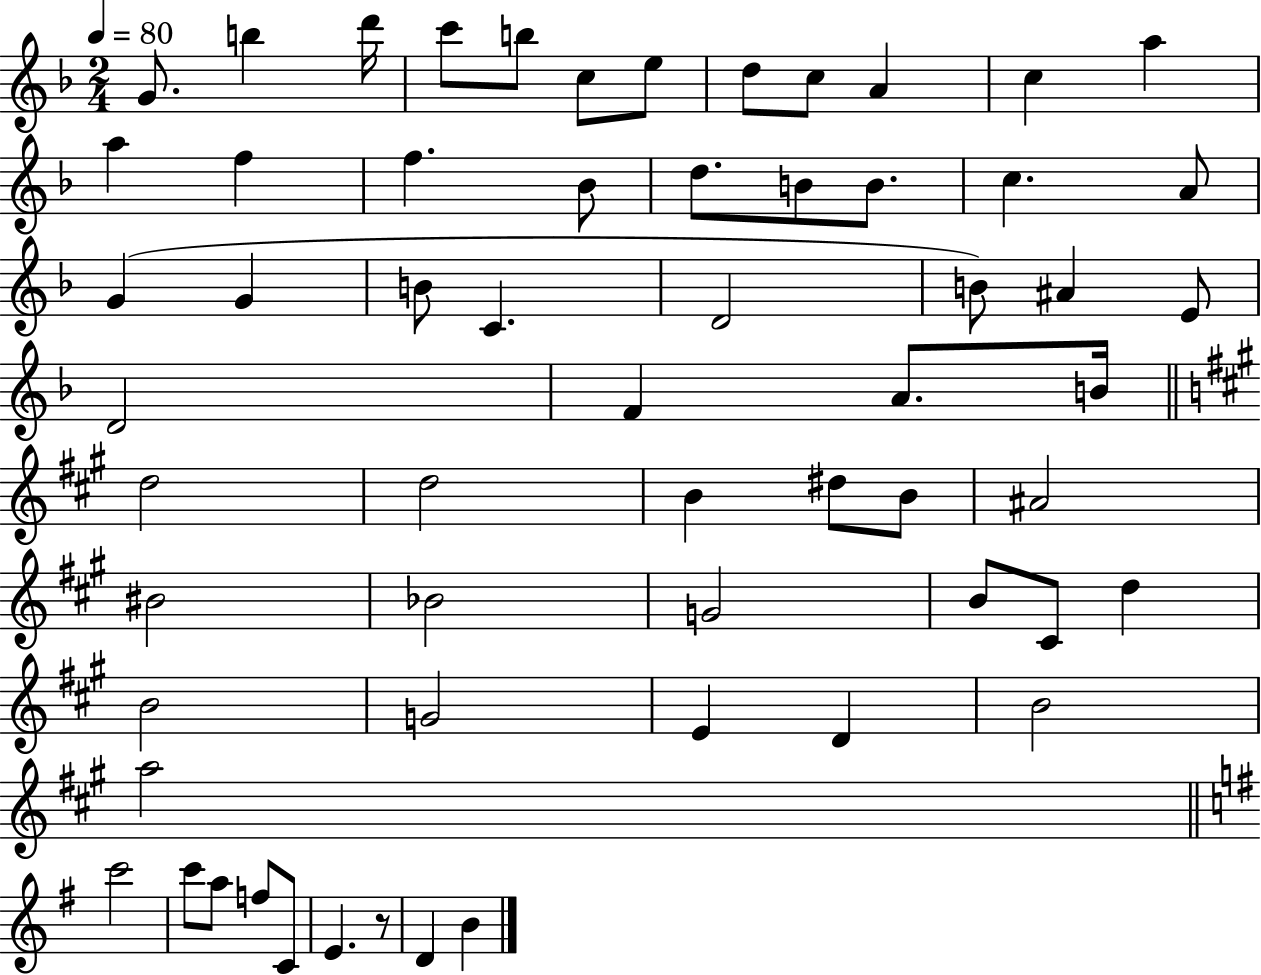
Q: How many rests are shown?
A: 1